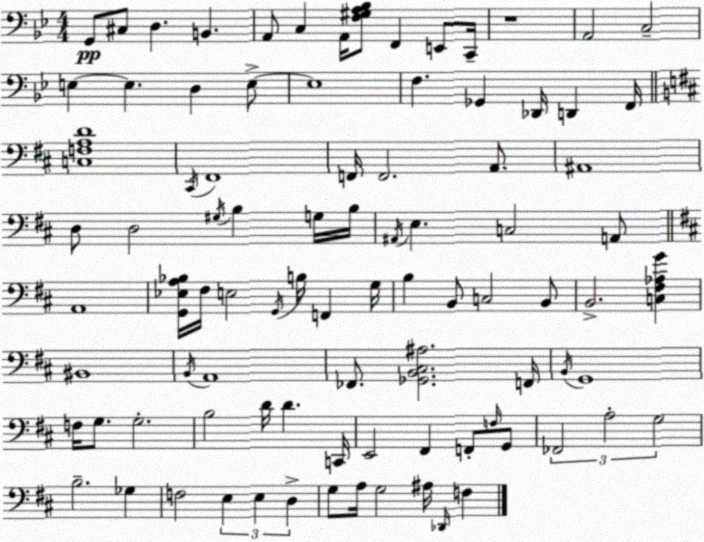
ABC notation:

X:1
T:
M:4/4
L:1/8
K:Bb clef=bass
!pp!G,, ^C, D,3 =B,,3 | A,, C,2 A,,/2 [F,^G,A,B,] F,,2 =E,, !tenuto!C,,/2 | z8 | A,,4 !tenuto!C,4 |
=E,2- =E,3 D,2 !accent!=E,- | =E,8 | F,3 _G,,2 _D,,/2 =D,,2 F,,/2 ||
K:Bm clef=bass
[=C,=F,A,D]8 | {/C,,/2} F,,8 | =F,,/2 =F,,6 A,,3/2 | ^A,,8 |
D, D,4 {/^G,/2} B,2 =G,/2 B,/2 | {/^A,,/2} E,3 =C,4 =A,, ||
K:D clef=bass
A,,8 | [G,,_E,A,_B,]/2 F,/2 =E,4 {/G,,/2} =B,/2 =F,,2 G,/2 | B,2 B,, =C,4 B,, | !accent!B,,6 [=C,F,_A,G]2 |
^B,,8 | {/B,,/2} A,,8 | _F,,3/2 [_G,,B,,C,^A,]6 =F,,/2 | {/B,,/2} G,,8 |
=F,/2 G,3/2 .G,6 | B,4 D/2 D3 =C,,/2 | E,,4 F,,2 .=F,, {=F,/2} G,, | (3_F,,4 .A,4 G,4 |
!tenuto!B,6 _G,2 | =F,4 (3E,2 E,2 !accent!D,2 | G, A,/2 G,4 ^A,/2 {_D,,/2} =F,2 |]